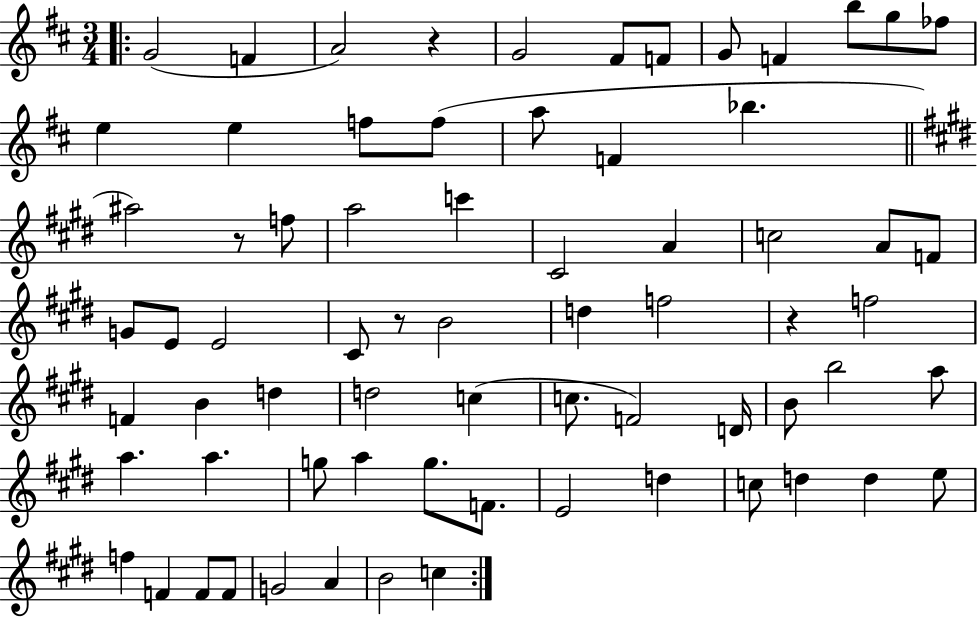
{
  \clef treble
  \numericTimeSignature
  \time 3/4
  \key d \major
  \repeat volta 2 { \bar ".|:" g'2( f'4 | a'2) r4 | g'2 fis'8 f'8 | g'8 f'4 b''8 g''8 fes''8 | \break e''4 e''4 f''8 f''8( | a''8 f'4 bes''4. | \bar "||" \break \key e \major ais''2) r8 f''8 | a''2 c'''4 | cis'2 a'4 | c''2 a'8 f'8 | \break g'8 e'8 e'2 | cis'8 r8 b'2 | d''4 f''2 | r4 f''2 | \break f'4 b'4 d''4 | d''2 c''4( | c''8. f'2) d'16 | b'8 b''2 a''8 | \break a''4. a''4. | g''8 a''4 g''8. f'8. | e'2 d''4 | c''8 d''4 d''4 e''8 | \break f''4 f'4 f'8 f'8 | g'2 a'4 | b'2 c''4 | }
}